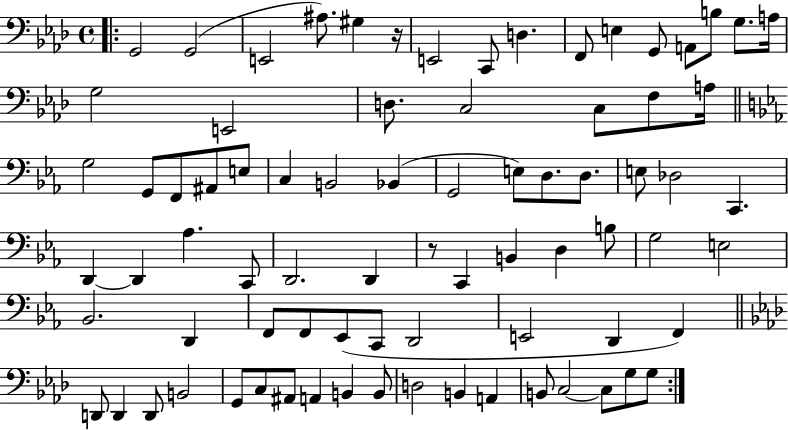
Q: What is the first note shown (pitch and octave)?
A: G2